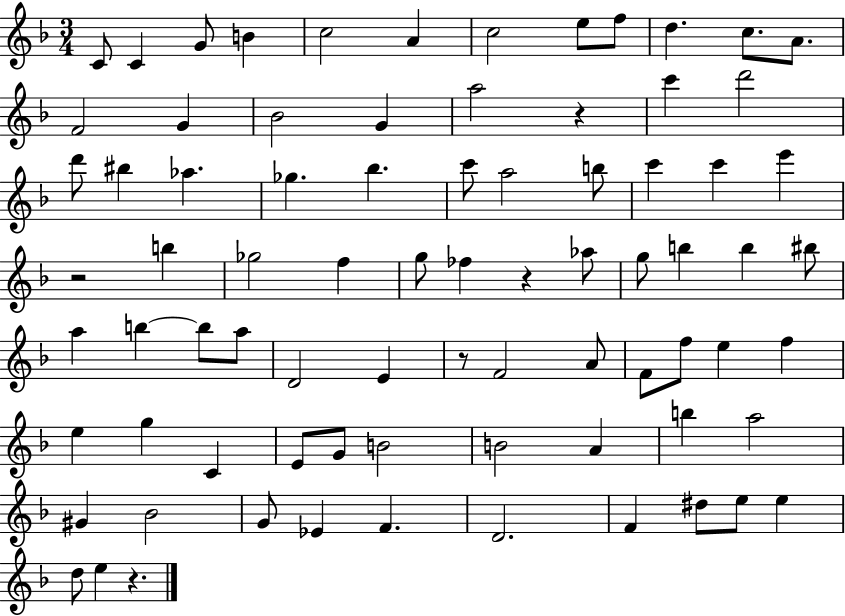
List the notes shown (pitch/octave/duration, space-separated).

C4/e C4/q G4/e B4/q C5/h A4/q C5/h E5/e F5/e D5/q. C5/e. A4/e. F4/h G4/q Bb4/h G4/q A5/h R/q C6/q D6/h D6/e B#5/q Ab5/q. Gb5/q. Bb5/q. C6/e A5/h B5/e C6/q C6/q E6/q R/h B5/q Gb5/h F5/q G5/e Fb5/q R/q Ab5/e G5/e B5/q B5/q B#5/e A5/q B5/q B5/e A5/e D4/h E4/q R/e F4/h A4/e F4/e F5/e E5/q F5/q E5/q G5/q C4/q E4/e G4/e B4/h B4/h A4/q B5/q A5/h G#4/q Bb4/h G4/e Eb4/q F4/q. D4/h. F4/q D#5/e E5/e E5/q D5/e E5/q R/q.